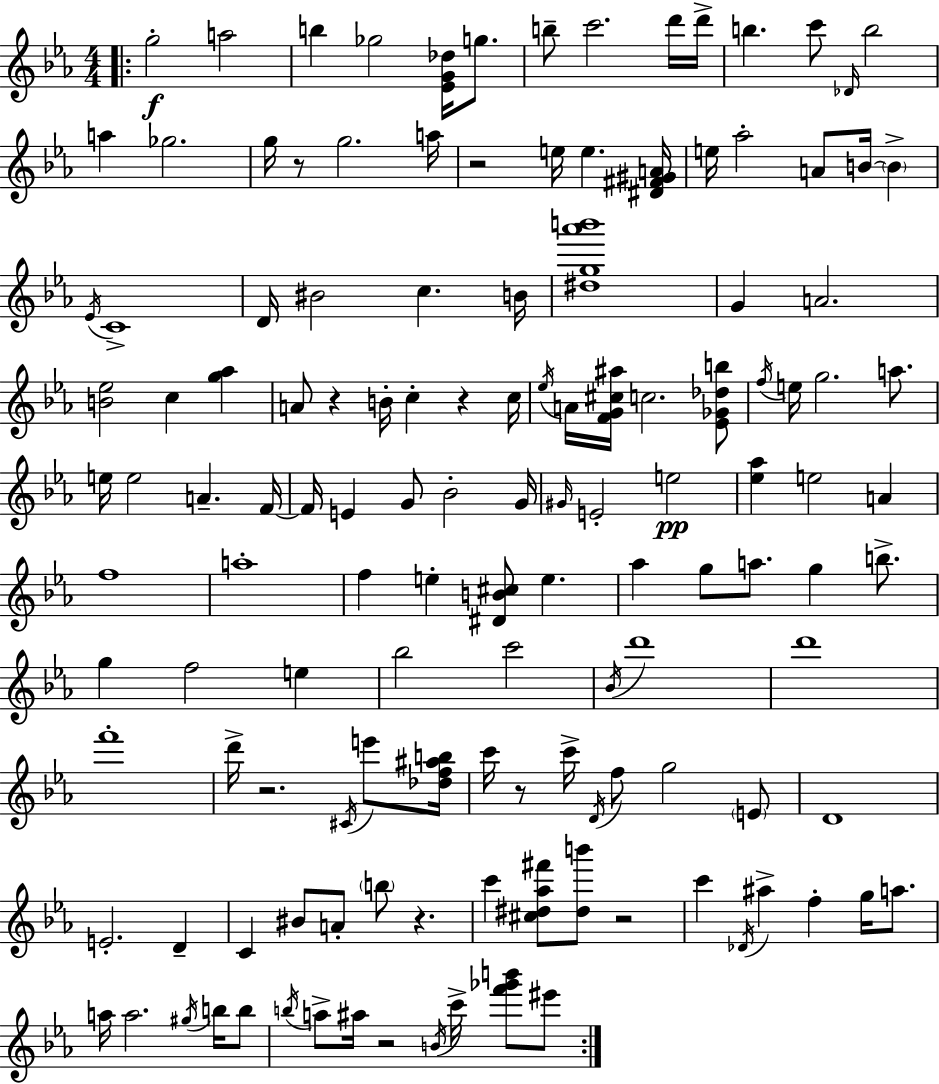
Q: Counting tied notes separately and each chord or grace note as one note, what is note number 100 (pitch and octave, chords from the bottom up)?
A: D4